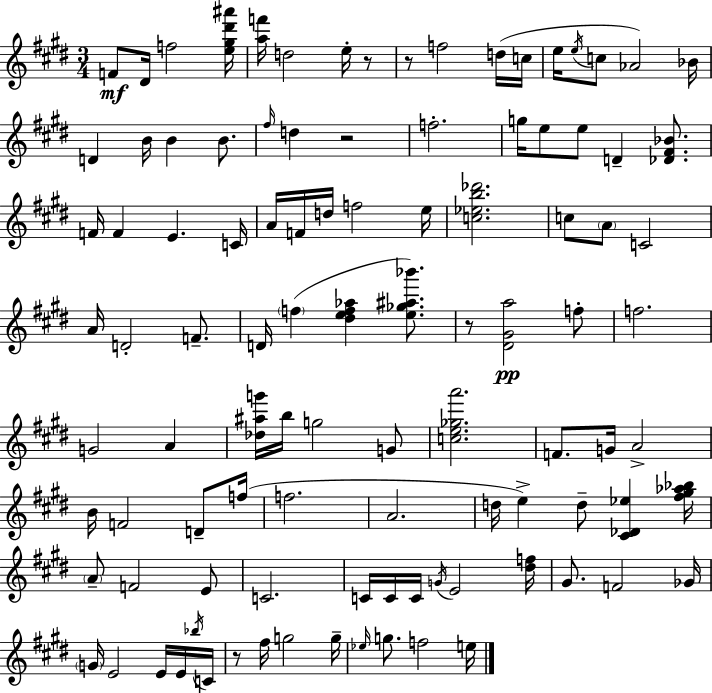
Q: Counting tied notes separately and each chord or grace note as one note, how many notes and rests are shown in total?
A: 102